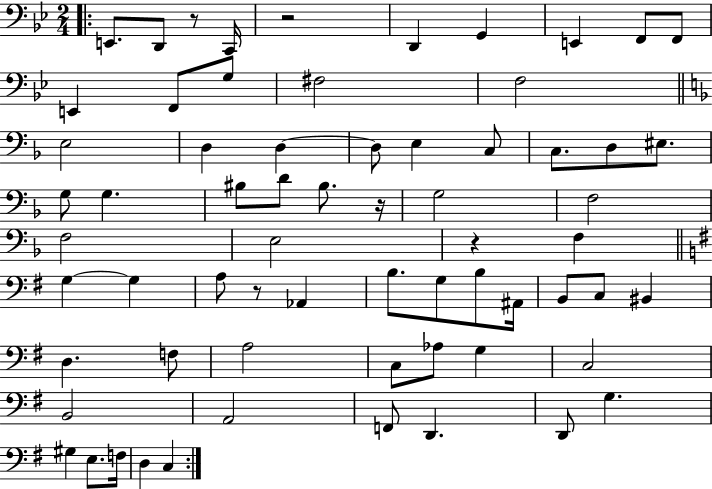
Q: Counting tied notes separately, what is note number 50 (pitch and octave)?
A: C3